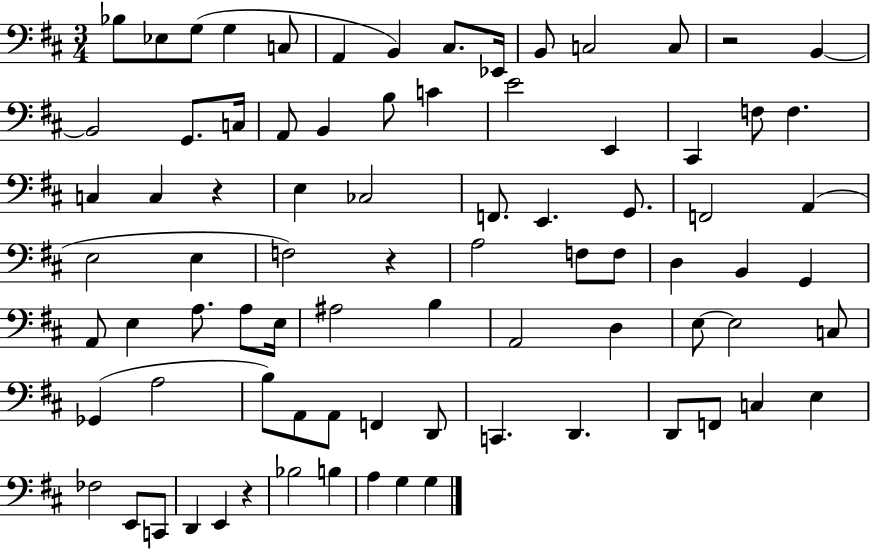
X:1
T:
M:3/4
L:1/8
K:D clef=bass
_B, _E, (G, G,2 =C, | A,,2 B,,2) C,3/2 _E,,/2 | B,, =C,4 =C, | z4 B,,2- |
B,,4 G,,3/2 =C,/2 | A,, B,,2 B, =C2 | E4 E,,2 | C,,2 =F, =F,3 |
=C,2 =C,2 z2 | E,2 _C,4 | =F,,3/2 E,,3 G,,3/2 | =F,,4 (A,,2 |
E,4 E,2 | =F,4) z2 | A,4 =F, =F, | D,2 B,,2 G,,2 |
A,, E,2 A,3/2 A, E,/2 | ^A,4 B,2 | A,,4 D,2 | E,- E,4 =C, |
(_G,,2 A,4 | B,) A,, A,, =F,,2 D,, | =C,,3 D,,3 | D,, =F,, =C,2 E,2 |
_F,4 E,, =C,, | D,,2 E,,2 z2 | _B,4 =B,2 | A,2 G,2 G,2 |]